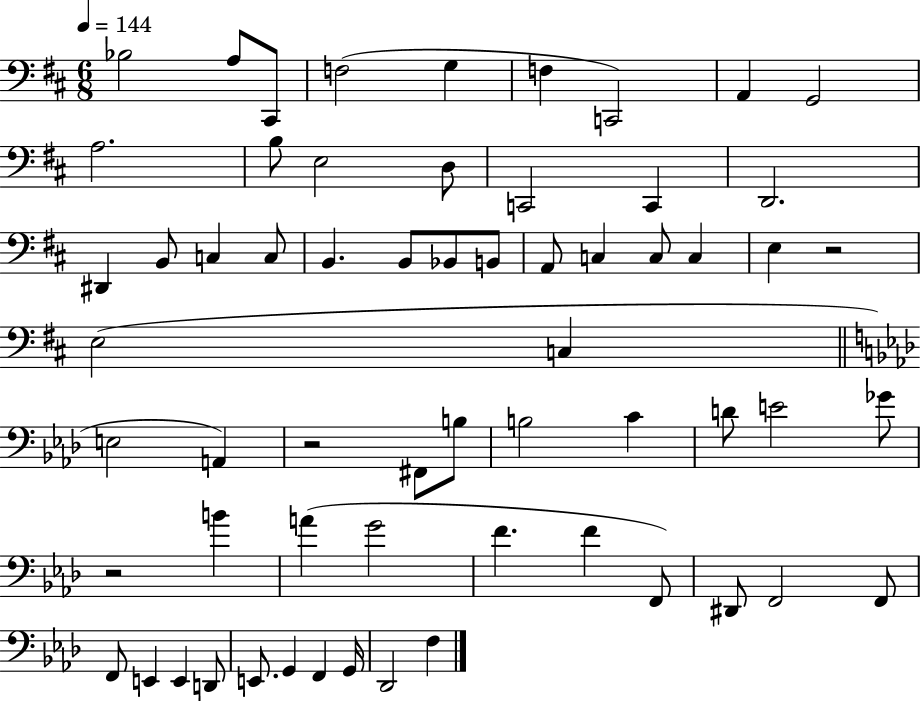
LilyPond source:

{
  \clef bass
  \numericTimeSignature
  \time 6/8
  \key d \major
  \tempo 4 = 144
  bes2 a8 cis,8 | f2( g4 | f4 c,2) | a,4 g,2 | \break a2. | b8 e2 d8 | c,2 c,4 | d,2. | \break dis,4 b,8 c4 c8 | b,4. b,8 bes,8 b,8 | a,8 c4 c8 c4 | e4 r2 | \break e2( c4 | \bar "||" \break \key f \minor e2 a,4) | r2 fis,8 b8 | b2 c'4 | d'8 e'2 ges'8 | \break r2 b'4 | a'4( g'2 | f'4. f'4 f,8) | dis,8 f,2 f,8 | \break f,8 e,4 e,4 d,8 | e,8. g,4 f,4 g,16 | des,2 f4 | \bar "|."
}